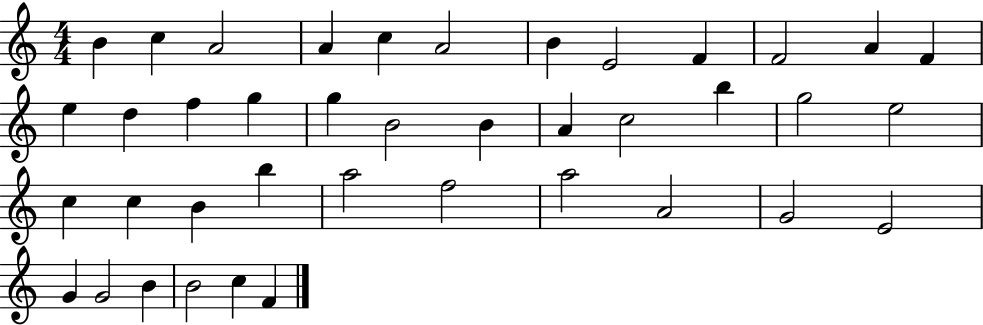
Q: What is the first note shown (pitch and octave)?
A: B4